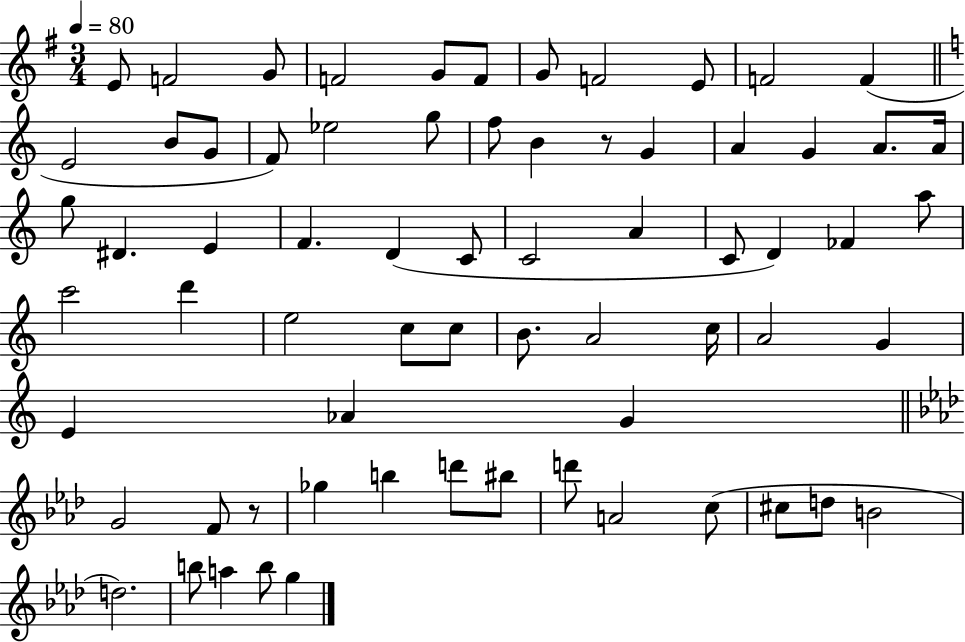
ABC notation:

X:1
T:
M:3/4
L:1/8
Q:1/4=80
K:G
E =F4 G | =F4 G =F | G =F4 E | =F4 (=F2 ||
K:C
E4 B G | F) _e4 g | f B2 z G2 | A2 G2 A3/2 A/2 |
g ^D3 E2 | F3 (D2 C | C4 A2 | C D2) _F2 a |
c'4 d'2 | e4 c c | B3/2 A4 c/2 | A4 G2 |
E2 _A2 G2 ||
K:Ab
G4 F z | _g2 =b2 =d' ^b | =d' =A4 (c | ^c =d =B4 |
=d6) | =b =a2 =b g2 |]